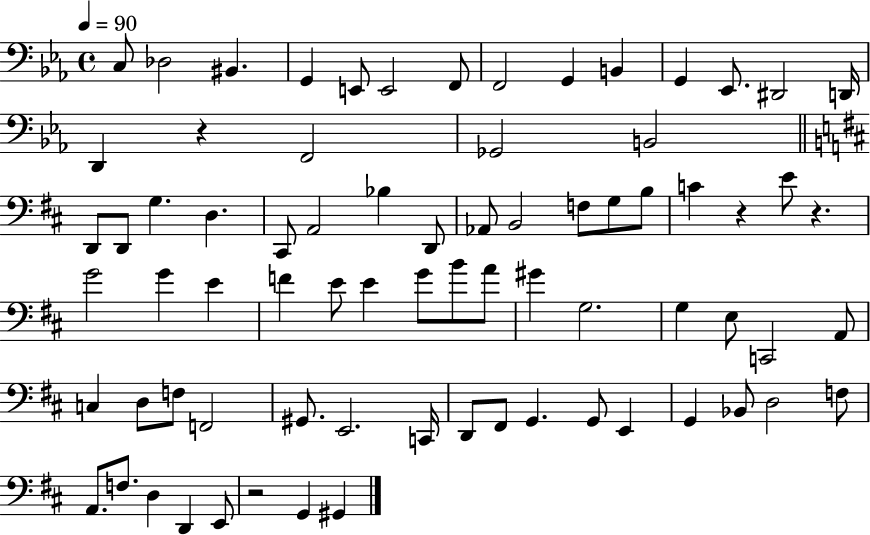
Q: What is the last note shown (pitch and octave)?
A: G#2